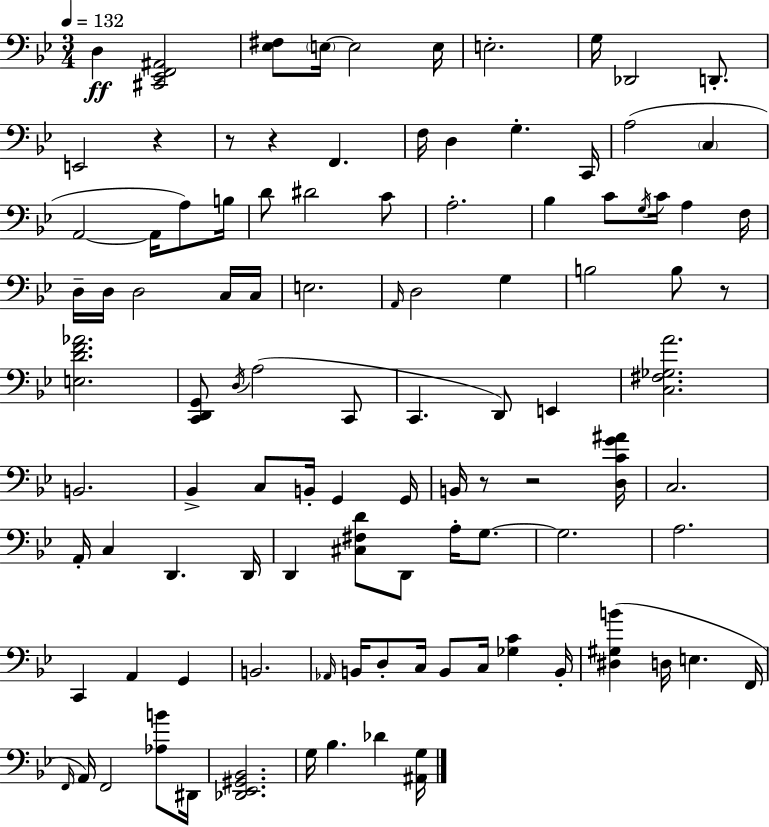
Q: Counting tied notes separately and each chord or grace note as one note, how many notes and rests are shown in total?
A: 104